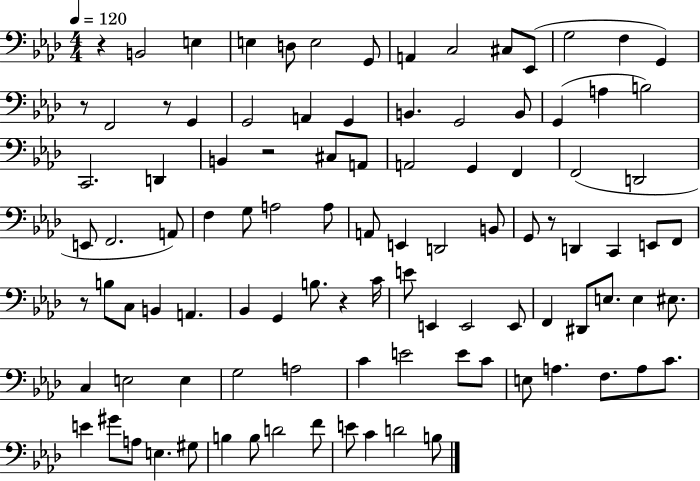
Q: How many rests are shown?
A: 7